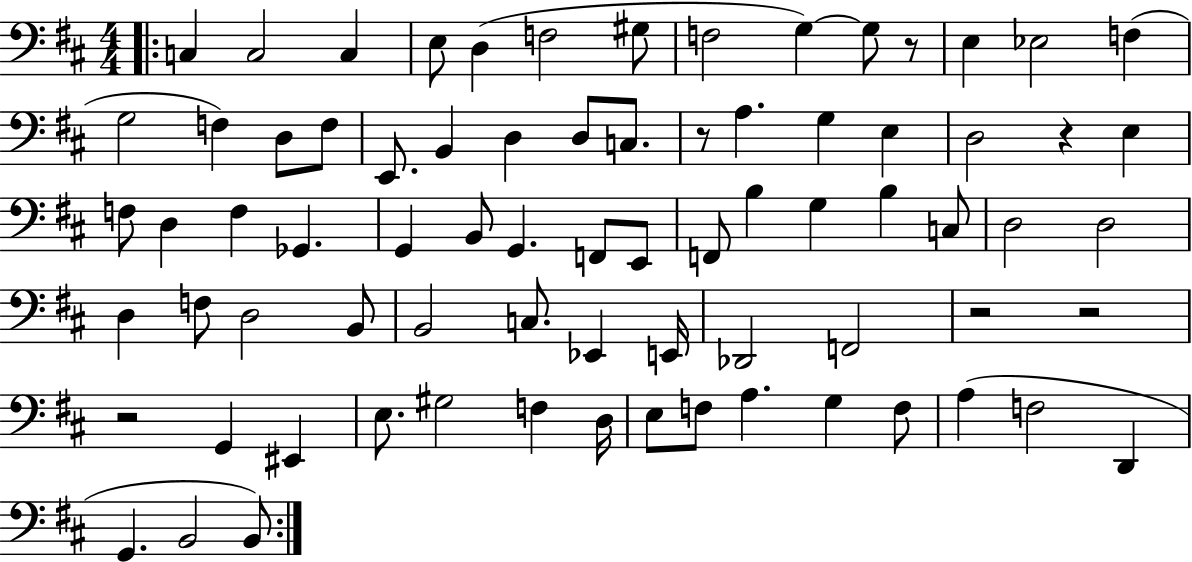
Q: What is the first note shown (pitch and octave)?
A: C3